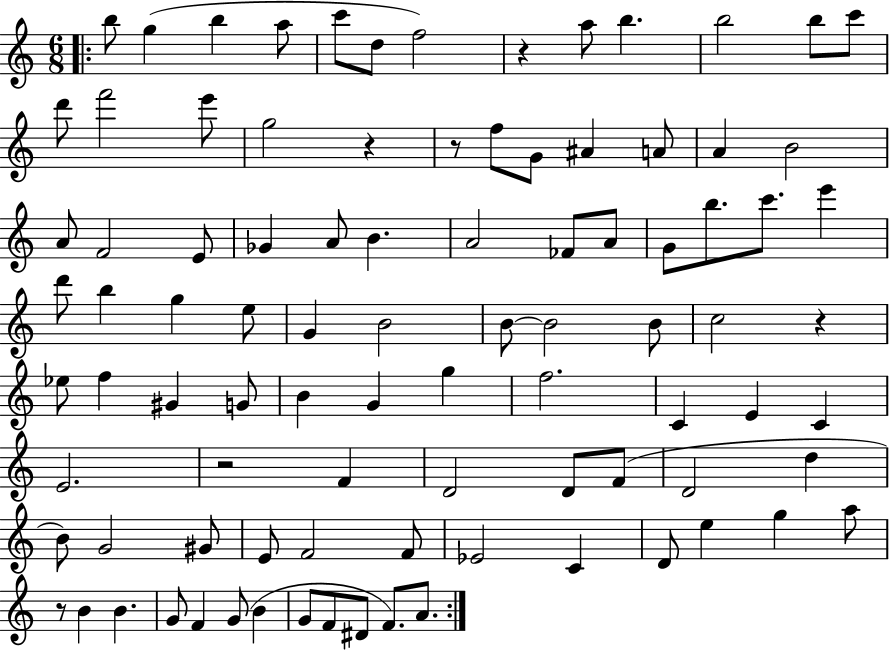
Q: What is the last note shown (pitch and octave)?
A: A4